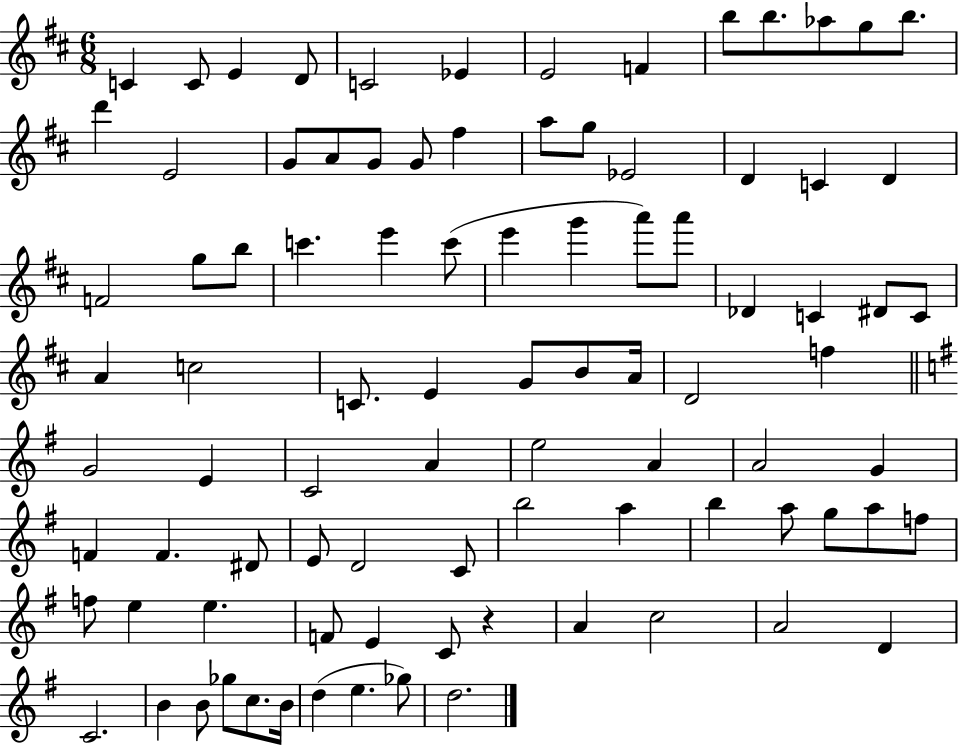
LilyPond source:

{
  \clef treble
  \numericTimeSignature
  \time 6/8
  \key d \major
  c'4 c'8 e'4 d'8 | c'2 ees'4 | e'2 f'4 | b''8 b''8. aes''8 g''8 b''8. | \break d'''4 e'2 | g'8 a'8 g'8 g'8 fis''4 | a''8 g''8 ees'2 | d'4 c'4 d'4 | \break f'2 g''8 b''8 | c'''4. e'''4 c'''8( | e'''4 g'''4 a'''8) a'''8 | des'4 c'4 dis'8 c'8 | \break a'4 c''2 | c'8. e'4 g'8 b'8 a'16 | d'2 f''4 | \bar "||" \break \key g \major g'2 e'4 | c'2 a'4 | e''2 a'4 | a'2 g'4 | \break f'4 f'4. dis'8 | e'8 d'2 c'8 | b''2 a''4 | b''4 a''8 g''8 a''8 f''8 | \break f''8 e''4 e''4. | f'8 e'4 c'8 r4 | a'4 c''2 | a'2 d'4 | \break c'2. | b'4 b'8 ges''8 c''8. b'16 | d''4( e''4. ges''8) | d''2. | \break \bar "|."
}